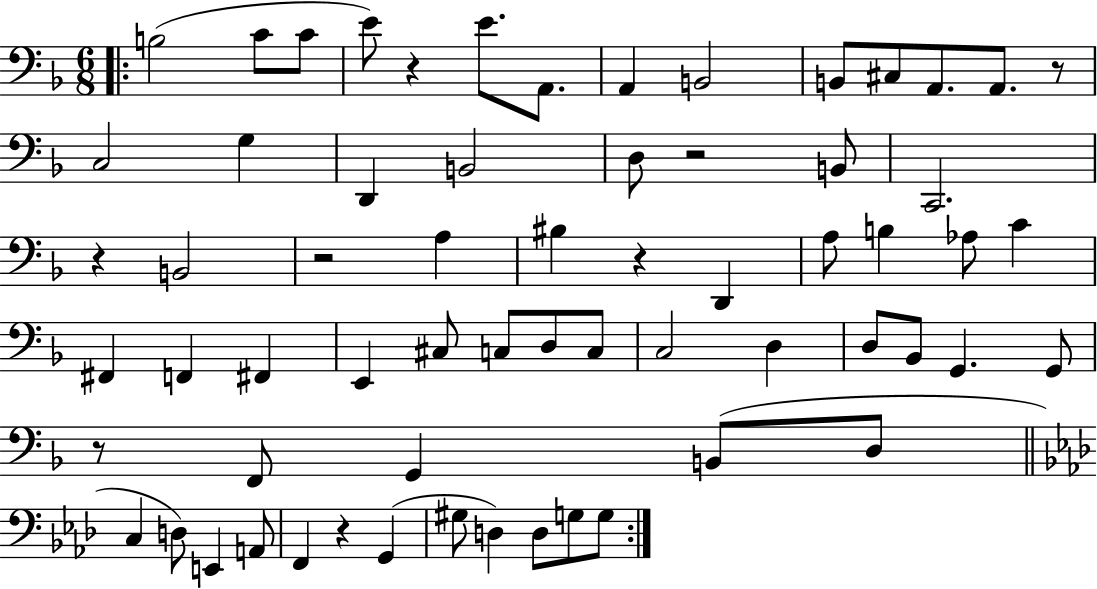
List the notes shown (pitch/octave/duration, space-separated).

B3/h C4/e C4/e E4/e R/q E4/e. A2/e. A2/q B2/h B2/e C#3/e A2/e. A2/e. R/e C3/h G3/q D2/q B2/h D3/e R/h B2/e C2/h. R/q B2/h R/h A3/q B#3/q R/q D2/q A3/e B3/q Ab3/e C4/q F#2/q F2/q F#2/q E2/q C#3/e C3/e D3/e C3/e C3/h D3/q D3/e Bb2/e G2/q. G2/e R/e F2/e G2/q B2/e D3/e C3/q D3/e E2/q A2/e F2/q R/q G2/q G#3/e D3/q D3/e G3/e G3/e